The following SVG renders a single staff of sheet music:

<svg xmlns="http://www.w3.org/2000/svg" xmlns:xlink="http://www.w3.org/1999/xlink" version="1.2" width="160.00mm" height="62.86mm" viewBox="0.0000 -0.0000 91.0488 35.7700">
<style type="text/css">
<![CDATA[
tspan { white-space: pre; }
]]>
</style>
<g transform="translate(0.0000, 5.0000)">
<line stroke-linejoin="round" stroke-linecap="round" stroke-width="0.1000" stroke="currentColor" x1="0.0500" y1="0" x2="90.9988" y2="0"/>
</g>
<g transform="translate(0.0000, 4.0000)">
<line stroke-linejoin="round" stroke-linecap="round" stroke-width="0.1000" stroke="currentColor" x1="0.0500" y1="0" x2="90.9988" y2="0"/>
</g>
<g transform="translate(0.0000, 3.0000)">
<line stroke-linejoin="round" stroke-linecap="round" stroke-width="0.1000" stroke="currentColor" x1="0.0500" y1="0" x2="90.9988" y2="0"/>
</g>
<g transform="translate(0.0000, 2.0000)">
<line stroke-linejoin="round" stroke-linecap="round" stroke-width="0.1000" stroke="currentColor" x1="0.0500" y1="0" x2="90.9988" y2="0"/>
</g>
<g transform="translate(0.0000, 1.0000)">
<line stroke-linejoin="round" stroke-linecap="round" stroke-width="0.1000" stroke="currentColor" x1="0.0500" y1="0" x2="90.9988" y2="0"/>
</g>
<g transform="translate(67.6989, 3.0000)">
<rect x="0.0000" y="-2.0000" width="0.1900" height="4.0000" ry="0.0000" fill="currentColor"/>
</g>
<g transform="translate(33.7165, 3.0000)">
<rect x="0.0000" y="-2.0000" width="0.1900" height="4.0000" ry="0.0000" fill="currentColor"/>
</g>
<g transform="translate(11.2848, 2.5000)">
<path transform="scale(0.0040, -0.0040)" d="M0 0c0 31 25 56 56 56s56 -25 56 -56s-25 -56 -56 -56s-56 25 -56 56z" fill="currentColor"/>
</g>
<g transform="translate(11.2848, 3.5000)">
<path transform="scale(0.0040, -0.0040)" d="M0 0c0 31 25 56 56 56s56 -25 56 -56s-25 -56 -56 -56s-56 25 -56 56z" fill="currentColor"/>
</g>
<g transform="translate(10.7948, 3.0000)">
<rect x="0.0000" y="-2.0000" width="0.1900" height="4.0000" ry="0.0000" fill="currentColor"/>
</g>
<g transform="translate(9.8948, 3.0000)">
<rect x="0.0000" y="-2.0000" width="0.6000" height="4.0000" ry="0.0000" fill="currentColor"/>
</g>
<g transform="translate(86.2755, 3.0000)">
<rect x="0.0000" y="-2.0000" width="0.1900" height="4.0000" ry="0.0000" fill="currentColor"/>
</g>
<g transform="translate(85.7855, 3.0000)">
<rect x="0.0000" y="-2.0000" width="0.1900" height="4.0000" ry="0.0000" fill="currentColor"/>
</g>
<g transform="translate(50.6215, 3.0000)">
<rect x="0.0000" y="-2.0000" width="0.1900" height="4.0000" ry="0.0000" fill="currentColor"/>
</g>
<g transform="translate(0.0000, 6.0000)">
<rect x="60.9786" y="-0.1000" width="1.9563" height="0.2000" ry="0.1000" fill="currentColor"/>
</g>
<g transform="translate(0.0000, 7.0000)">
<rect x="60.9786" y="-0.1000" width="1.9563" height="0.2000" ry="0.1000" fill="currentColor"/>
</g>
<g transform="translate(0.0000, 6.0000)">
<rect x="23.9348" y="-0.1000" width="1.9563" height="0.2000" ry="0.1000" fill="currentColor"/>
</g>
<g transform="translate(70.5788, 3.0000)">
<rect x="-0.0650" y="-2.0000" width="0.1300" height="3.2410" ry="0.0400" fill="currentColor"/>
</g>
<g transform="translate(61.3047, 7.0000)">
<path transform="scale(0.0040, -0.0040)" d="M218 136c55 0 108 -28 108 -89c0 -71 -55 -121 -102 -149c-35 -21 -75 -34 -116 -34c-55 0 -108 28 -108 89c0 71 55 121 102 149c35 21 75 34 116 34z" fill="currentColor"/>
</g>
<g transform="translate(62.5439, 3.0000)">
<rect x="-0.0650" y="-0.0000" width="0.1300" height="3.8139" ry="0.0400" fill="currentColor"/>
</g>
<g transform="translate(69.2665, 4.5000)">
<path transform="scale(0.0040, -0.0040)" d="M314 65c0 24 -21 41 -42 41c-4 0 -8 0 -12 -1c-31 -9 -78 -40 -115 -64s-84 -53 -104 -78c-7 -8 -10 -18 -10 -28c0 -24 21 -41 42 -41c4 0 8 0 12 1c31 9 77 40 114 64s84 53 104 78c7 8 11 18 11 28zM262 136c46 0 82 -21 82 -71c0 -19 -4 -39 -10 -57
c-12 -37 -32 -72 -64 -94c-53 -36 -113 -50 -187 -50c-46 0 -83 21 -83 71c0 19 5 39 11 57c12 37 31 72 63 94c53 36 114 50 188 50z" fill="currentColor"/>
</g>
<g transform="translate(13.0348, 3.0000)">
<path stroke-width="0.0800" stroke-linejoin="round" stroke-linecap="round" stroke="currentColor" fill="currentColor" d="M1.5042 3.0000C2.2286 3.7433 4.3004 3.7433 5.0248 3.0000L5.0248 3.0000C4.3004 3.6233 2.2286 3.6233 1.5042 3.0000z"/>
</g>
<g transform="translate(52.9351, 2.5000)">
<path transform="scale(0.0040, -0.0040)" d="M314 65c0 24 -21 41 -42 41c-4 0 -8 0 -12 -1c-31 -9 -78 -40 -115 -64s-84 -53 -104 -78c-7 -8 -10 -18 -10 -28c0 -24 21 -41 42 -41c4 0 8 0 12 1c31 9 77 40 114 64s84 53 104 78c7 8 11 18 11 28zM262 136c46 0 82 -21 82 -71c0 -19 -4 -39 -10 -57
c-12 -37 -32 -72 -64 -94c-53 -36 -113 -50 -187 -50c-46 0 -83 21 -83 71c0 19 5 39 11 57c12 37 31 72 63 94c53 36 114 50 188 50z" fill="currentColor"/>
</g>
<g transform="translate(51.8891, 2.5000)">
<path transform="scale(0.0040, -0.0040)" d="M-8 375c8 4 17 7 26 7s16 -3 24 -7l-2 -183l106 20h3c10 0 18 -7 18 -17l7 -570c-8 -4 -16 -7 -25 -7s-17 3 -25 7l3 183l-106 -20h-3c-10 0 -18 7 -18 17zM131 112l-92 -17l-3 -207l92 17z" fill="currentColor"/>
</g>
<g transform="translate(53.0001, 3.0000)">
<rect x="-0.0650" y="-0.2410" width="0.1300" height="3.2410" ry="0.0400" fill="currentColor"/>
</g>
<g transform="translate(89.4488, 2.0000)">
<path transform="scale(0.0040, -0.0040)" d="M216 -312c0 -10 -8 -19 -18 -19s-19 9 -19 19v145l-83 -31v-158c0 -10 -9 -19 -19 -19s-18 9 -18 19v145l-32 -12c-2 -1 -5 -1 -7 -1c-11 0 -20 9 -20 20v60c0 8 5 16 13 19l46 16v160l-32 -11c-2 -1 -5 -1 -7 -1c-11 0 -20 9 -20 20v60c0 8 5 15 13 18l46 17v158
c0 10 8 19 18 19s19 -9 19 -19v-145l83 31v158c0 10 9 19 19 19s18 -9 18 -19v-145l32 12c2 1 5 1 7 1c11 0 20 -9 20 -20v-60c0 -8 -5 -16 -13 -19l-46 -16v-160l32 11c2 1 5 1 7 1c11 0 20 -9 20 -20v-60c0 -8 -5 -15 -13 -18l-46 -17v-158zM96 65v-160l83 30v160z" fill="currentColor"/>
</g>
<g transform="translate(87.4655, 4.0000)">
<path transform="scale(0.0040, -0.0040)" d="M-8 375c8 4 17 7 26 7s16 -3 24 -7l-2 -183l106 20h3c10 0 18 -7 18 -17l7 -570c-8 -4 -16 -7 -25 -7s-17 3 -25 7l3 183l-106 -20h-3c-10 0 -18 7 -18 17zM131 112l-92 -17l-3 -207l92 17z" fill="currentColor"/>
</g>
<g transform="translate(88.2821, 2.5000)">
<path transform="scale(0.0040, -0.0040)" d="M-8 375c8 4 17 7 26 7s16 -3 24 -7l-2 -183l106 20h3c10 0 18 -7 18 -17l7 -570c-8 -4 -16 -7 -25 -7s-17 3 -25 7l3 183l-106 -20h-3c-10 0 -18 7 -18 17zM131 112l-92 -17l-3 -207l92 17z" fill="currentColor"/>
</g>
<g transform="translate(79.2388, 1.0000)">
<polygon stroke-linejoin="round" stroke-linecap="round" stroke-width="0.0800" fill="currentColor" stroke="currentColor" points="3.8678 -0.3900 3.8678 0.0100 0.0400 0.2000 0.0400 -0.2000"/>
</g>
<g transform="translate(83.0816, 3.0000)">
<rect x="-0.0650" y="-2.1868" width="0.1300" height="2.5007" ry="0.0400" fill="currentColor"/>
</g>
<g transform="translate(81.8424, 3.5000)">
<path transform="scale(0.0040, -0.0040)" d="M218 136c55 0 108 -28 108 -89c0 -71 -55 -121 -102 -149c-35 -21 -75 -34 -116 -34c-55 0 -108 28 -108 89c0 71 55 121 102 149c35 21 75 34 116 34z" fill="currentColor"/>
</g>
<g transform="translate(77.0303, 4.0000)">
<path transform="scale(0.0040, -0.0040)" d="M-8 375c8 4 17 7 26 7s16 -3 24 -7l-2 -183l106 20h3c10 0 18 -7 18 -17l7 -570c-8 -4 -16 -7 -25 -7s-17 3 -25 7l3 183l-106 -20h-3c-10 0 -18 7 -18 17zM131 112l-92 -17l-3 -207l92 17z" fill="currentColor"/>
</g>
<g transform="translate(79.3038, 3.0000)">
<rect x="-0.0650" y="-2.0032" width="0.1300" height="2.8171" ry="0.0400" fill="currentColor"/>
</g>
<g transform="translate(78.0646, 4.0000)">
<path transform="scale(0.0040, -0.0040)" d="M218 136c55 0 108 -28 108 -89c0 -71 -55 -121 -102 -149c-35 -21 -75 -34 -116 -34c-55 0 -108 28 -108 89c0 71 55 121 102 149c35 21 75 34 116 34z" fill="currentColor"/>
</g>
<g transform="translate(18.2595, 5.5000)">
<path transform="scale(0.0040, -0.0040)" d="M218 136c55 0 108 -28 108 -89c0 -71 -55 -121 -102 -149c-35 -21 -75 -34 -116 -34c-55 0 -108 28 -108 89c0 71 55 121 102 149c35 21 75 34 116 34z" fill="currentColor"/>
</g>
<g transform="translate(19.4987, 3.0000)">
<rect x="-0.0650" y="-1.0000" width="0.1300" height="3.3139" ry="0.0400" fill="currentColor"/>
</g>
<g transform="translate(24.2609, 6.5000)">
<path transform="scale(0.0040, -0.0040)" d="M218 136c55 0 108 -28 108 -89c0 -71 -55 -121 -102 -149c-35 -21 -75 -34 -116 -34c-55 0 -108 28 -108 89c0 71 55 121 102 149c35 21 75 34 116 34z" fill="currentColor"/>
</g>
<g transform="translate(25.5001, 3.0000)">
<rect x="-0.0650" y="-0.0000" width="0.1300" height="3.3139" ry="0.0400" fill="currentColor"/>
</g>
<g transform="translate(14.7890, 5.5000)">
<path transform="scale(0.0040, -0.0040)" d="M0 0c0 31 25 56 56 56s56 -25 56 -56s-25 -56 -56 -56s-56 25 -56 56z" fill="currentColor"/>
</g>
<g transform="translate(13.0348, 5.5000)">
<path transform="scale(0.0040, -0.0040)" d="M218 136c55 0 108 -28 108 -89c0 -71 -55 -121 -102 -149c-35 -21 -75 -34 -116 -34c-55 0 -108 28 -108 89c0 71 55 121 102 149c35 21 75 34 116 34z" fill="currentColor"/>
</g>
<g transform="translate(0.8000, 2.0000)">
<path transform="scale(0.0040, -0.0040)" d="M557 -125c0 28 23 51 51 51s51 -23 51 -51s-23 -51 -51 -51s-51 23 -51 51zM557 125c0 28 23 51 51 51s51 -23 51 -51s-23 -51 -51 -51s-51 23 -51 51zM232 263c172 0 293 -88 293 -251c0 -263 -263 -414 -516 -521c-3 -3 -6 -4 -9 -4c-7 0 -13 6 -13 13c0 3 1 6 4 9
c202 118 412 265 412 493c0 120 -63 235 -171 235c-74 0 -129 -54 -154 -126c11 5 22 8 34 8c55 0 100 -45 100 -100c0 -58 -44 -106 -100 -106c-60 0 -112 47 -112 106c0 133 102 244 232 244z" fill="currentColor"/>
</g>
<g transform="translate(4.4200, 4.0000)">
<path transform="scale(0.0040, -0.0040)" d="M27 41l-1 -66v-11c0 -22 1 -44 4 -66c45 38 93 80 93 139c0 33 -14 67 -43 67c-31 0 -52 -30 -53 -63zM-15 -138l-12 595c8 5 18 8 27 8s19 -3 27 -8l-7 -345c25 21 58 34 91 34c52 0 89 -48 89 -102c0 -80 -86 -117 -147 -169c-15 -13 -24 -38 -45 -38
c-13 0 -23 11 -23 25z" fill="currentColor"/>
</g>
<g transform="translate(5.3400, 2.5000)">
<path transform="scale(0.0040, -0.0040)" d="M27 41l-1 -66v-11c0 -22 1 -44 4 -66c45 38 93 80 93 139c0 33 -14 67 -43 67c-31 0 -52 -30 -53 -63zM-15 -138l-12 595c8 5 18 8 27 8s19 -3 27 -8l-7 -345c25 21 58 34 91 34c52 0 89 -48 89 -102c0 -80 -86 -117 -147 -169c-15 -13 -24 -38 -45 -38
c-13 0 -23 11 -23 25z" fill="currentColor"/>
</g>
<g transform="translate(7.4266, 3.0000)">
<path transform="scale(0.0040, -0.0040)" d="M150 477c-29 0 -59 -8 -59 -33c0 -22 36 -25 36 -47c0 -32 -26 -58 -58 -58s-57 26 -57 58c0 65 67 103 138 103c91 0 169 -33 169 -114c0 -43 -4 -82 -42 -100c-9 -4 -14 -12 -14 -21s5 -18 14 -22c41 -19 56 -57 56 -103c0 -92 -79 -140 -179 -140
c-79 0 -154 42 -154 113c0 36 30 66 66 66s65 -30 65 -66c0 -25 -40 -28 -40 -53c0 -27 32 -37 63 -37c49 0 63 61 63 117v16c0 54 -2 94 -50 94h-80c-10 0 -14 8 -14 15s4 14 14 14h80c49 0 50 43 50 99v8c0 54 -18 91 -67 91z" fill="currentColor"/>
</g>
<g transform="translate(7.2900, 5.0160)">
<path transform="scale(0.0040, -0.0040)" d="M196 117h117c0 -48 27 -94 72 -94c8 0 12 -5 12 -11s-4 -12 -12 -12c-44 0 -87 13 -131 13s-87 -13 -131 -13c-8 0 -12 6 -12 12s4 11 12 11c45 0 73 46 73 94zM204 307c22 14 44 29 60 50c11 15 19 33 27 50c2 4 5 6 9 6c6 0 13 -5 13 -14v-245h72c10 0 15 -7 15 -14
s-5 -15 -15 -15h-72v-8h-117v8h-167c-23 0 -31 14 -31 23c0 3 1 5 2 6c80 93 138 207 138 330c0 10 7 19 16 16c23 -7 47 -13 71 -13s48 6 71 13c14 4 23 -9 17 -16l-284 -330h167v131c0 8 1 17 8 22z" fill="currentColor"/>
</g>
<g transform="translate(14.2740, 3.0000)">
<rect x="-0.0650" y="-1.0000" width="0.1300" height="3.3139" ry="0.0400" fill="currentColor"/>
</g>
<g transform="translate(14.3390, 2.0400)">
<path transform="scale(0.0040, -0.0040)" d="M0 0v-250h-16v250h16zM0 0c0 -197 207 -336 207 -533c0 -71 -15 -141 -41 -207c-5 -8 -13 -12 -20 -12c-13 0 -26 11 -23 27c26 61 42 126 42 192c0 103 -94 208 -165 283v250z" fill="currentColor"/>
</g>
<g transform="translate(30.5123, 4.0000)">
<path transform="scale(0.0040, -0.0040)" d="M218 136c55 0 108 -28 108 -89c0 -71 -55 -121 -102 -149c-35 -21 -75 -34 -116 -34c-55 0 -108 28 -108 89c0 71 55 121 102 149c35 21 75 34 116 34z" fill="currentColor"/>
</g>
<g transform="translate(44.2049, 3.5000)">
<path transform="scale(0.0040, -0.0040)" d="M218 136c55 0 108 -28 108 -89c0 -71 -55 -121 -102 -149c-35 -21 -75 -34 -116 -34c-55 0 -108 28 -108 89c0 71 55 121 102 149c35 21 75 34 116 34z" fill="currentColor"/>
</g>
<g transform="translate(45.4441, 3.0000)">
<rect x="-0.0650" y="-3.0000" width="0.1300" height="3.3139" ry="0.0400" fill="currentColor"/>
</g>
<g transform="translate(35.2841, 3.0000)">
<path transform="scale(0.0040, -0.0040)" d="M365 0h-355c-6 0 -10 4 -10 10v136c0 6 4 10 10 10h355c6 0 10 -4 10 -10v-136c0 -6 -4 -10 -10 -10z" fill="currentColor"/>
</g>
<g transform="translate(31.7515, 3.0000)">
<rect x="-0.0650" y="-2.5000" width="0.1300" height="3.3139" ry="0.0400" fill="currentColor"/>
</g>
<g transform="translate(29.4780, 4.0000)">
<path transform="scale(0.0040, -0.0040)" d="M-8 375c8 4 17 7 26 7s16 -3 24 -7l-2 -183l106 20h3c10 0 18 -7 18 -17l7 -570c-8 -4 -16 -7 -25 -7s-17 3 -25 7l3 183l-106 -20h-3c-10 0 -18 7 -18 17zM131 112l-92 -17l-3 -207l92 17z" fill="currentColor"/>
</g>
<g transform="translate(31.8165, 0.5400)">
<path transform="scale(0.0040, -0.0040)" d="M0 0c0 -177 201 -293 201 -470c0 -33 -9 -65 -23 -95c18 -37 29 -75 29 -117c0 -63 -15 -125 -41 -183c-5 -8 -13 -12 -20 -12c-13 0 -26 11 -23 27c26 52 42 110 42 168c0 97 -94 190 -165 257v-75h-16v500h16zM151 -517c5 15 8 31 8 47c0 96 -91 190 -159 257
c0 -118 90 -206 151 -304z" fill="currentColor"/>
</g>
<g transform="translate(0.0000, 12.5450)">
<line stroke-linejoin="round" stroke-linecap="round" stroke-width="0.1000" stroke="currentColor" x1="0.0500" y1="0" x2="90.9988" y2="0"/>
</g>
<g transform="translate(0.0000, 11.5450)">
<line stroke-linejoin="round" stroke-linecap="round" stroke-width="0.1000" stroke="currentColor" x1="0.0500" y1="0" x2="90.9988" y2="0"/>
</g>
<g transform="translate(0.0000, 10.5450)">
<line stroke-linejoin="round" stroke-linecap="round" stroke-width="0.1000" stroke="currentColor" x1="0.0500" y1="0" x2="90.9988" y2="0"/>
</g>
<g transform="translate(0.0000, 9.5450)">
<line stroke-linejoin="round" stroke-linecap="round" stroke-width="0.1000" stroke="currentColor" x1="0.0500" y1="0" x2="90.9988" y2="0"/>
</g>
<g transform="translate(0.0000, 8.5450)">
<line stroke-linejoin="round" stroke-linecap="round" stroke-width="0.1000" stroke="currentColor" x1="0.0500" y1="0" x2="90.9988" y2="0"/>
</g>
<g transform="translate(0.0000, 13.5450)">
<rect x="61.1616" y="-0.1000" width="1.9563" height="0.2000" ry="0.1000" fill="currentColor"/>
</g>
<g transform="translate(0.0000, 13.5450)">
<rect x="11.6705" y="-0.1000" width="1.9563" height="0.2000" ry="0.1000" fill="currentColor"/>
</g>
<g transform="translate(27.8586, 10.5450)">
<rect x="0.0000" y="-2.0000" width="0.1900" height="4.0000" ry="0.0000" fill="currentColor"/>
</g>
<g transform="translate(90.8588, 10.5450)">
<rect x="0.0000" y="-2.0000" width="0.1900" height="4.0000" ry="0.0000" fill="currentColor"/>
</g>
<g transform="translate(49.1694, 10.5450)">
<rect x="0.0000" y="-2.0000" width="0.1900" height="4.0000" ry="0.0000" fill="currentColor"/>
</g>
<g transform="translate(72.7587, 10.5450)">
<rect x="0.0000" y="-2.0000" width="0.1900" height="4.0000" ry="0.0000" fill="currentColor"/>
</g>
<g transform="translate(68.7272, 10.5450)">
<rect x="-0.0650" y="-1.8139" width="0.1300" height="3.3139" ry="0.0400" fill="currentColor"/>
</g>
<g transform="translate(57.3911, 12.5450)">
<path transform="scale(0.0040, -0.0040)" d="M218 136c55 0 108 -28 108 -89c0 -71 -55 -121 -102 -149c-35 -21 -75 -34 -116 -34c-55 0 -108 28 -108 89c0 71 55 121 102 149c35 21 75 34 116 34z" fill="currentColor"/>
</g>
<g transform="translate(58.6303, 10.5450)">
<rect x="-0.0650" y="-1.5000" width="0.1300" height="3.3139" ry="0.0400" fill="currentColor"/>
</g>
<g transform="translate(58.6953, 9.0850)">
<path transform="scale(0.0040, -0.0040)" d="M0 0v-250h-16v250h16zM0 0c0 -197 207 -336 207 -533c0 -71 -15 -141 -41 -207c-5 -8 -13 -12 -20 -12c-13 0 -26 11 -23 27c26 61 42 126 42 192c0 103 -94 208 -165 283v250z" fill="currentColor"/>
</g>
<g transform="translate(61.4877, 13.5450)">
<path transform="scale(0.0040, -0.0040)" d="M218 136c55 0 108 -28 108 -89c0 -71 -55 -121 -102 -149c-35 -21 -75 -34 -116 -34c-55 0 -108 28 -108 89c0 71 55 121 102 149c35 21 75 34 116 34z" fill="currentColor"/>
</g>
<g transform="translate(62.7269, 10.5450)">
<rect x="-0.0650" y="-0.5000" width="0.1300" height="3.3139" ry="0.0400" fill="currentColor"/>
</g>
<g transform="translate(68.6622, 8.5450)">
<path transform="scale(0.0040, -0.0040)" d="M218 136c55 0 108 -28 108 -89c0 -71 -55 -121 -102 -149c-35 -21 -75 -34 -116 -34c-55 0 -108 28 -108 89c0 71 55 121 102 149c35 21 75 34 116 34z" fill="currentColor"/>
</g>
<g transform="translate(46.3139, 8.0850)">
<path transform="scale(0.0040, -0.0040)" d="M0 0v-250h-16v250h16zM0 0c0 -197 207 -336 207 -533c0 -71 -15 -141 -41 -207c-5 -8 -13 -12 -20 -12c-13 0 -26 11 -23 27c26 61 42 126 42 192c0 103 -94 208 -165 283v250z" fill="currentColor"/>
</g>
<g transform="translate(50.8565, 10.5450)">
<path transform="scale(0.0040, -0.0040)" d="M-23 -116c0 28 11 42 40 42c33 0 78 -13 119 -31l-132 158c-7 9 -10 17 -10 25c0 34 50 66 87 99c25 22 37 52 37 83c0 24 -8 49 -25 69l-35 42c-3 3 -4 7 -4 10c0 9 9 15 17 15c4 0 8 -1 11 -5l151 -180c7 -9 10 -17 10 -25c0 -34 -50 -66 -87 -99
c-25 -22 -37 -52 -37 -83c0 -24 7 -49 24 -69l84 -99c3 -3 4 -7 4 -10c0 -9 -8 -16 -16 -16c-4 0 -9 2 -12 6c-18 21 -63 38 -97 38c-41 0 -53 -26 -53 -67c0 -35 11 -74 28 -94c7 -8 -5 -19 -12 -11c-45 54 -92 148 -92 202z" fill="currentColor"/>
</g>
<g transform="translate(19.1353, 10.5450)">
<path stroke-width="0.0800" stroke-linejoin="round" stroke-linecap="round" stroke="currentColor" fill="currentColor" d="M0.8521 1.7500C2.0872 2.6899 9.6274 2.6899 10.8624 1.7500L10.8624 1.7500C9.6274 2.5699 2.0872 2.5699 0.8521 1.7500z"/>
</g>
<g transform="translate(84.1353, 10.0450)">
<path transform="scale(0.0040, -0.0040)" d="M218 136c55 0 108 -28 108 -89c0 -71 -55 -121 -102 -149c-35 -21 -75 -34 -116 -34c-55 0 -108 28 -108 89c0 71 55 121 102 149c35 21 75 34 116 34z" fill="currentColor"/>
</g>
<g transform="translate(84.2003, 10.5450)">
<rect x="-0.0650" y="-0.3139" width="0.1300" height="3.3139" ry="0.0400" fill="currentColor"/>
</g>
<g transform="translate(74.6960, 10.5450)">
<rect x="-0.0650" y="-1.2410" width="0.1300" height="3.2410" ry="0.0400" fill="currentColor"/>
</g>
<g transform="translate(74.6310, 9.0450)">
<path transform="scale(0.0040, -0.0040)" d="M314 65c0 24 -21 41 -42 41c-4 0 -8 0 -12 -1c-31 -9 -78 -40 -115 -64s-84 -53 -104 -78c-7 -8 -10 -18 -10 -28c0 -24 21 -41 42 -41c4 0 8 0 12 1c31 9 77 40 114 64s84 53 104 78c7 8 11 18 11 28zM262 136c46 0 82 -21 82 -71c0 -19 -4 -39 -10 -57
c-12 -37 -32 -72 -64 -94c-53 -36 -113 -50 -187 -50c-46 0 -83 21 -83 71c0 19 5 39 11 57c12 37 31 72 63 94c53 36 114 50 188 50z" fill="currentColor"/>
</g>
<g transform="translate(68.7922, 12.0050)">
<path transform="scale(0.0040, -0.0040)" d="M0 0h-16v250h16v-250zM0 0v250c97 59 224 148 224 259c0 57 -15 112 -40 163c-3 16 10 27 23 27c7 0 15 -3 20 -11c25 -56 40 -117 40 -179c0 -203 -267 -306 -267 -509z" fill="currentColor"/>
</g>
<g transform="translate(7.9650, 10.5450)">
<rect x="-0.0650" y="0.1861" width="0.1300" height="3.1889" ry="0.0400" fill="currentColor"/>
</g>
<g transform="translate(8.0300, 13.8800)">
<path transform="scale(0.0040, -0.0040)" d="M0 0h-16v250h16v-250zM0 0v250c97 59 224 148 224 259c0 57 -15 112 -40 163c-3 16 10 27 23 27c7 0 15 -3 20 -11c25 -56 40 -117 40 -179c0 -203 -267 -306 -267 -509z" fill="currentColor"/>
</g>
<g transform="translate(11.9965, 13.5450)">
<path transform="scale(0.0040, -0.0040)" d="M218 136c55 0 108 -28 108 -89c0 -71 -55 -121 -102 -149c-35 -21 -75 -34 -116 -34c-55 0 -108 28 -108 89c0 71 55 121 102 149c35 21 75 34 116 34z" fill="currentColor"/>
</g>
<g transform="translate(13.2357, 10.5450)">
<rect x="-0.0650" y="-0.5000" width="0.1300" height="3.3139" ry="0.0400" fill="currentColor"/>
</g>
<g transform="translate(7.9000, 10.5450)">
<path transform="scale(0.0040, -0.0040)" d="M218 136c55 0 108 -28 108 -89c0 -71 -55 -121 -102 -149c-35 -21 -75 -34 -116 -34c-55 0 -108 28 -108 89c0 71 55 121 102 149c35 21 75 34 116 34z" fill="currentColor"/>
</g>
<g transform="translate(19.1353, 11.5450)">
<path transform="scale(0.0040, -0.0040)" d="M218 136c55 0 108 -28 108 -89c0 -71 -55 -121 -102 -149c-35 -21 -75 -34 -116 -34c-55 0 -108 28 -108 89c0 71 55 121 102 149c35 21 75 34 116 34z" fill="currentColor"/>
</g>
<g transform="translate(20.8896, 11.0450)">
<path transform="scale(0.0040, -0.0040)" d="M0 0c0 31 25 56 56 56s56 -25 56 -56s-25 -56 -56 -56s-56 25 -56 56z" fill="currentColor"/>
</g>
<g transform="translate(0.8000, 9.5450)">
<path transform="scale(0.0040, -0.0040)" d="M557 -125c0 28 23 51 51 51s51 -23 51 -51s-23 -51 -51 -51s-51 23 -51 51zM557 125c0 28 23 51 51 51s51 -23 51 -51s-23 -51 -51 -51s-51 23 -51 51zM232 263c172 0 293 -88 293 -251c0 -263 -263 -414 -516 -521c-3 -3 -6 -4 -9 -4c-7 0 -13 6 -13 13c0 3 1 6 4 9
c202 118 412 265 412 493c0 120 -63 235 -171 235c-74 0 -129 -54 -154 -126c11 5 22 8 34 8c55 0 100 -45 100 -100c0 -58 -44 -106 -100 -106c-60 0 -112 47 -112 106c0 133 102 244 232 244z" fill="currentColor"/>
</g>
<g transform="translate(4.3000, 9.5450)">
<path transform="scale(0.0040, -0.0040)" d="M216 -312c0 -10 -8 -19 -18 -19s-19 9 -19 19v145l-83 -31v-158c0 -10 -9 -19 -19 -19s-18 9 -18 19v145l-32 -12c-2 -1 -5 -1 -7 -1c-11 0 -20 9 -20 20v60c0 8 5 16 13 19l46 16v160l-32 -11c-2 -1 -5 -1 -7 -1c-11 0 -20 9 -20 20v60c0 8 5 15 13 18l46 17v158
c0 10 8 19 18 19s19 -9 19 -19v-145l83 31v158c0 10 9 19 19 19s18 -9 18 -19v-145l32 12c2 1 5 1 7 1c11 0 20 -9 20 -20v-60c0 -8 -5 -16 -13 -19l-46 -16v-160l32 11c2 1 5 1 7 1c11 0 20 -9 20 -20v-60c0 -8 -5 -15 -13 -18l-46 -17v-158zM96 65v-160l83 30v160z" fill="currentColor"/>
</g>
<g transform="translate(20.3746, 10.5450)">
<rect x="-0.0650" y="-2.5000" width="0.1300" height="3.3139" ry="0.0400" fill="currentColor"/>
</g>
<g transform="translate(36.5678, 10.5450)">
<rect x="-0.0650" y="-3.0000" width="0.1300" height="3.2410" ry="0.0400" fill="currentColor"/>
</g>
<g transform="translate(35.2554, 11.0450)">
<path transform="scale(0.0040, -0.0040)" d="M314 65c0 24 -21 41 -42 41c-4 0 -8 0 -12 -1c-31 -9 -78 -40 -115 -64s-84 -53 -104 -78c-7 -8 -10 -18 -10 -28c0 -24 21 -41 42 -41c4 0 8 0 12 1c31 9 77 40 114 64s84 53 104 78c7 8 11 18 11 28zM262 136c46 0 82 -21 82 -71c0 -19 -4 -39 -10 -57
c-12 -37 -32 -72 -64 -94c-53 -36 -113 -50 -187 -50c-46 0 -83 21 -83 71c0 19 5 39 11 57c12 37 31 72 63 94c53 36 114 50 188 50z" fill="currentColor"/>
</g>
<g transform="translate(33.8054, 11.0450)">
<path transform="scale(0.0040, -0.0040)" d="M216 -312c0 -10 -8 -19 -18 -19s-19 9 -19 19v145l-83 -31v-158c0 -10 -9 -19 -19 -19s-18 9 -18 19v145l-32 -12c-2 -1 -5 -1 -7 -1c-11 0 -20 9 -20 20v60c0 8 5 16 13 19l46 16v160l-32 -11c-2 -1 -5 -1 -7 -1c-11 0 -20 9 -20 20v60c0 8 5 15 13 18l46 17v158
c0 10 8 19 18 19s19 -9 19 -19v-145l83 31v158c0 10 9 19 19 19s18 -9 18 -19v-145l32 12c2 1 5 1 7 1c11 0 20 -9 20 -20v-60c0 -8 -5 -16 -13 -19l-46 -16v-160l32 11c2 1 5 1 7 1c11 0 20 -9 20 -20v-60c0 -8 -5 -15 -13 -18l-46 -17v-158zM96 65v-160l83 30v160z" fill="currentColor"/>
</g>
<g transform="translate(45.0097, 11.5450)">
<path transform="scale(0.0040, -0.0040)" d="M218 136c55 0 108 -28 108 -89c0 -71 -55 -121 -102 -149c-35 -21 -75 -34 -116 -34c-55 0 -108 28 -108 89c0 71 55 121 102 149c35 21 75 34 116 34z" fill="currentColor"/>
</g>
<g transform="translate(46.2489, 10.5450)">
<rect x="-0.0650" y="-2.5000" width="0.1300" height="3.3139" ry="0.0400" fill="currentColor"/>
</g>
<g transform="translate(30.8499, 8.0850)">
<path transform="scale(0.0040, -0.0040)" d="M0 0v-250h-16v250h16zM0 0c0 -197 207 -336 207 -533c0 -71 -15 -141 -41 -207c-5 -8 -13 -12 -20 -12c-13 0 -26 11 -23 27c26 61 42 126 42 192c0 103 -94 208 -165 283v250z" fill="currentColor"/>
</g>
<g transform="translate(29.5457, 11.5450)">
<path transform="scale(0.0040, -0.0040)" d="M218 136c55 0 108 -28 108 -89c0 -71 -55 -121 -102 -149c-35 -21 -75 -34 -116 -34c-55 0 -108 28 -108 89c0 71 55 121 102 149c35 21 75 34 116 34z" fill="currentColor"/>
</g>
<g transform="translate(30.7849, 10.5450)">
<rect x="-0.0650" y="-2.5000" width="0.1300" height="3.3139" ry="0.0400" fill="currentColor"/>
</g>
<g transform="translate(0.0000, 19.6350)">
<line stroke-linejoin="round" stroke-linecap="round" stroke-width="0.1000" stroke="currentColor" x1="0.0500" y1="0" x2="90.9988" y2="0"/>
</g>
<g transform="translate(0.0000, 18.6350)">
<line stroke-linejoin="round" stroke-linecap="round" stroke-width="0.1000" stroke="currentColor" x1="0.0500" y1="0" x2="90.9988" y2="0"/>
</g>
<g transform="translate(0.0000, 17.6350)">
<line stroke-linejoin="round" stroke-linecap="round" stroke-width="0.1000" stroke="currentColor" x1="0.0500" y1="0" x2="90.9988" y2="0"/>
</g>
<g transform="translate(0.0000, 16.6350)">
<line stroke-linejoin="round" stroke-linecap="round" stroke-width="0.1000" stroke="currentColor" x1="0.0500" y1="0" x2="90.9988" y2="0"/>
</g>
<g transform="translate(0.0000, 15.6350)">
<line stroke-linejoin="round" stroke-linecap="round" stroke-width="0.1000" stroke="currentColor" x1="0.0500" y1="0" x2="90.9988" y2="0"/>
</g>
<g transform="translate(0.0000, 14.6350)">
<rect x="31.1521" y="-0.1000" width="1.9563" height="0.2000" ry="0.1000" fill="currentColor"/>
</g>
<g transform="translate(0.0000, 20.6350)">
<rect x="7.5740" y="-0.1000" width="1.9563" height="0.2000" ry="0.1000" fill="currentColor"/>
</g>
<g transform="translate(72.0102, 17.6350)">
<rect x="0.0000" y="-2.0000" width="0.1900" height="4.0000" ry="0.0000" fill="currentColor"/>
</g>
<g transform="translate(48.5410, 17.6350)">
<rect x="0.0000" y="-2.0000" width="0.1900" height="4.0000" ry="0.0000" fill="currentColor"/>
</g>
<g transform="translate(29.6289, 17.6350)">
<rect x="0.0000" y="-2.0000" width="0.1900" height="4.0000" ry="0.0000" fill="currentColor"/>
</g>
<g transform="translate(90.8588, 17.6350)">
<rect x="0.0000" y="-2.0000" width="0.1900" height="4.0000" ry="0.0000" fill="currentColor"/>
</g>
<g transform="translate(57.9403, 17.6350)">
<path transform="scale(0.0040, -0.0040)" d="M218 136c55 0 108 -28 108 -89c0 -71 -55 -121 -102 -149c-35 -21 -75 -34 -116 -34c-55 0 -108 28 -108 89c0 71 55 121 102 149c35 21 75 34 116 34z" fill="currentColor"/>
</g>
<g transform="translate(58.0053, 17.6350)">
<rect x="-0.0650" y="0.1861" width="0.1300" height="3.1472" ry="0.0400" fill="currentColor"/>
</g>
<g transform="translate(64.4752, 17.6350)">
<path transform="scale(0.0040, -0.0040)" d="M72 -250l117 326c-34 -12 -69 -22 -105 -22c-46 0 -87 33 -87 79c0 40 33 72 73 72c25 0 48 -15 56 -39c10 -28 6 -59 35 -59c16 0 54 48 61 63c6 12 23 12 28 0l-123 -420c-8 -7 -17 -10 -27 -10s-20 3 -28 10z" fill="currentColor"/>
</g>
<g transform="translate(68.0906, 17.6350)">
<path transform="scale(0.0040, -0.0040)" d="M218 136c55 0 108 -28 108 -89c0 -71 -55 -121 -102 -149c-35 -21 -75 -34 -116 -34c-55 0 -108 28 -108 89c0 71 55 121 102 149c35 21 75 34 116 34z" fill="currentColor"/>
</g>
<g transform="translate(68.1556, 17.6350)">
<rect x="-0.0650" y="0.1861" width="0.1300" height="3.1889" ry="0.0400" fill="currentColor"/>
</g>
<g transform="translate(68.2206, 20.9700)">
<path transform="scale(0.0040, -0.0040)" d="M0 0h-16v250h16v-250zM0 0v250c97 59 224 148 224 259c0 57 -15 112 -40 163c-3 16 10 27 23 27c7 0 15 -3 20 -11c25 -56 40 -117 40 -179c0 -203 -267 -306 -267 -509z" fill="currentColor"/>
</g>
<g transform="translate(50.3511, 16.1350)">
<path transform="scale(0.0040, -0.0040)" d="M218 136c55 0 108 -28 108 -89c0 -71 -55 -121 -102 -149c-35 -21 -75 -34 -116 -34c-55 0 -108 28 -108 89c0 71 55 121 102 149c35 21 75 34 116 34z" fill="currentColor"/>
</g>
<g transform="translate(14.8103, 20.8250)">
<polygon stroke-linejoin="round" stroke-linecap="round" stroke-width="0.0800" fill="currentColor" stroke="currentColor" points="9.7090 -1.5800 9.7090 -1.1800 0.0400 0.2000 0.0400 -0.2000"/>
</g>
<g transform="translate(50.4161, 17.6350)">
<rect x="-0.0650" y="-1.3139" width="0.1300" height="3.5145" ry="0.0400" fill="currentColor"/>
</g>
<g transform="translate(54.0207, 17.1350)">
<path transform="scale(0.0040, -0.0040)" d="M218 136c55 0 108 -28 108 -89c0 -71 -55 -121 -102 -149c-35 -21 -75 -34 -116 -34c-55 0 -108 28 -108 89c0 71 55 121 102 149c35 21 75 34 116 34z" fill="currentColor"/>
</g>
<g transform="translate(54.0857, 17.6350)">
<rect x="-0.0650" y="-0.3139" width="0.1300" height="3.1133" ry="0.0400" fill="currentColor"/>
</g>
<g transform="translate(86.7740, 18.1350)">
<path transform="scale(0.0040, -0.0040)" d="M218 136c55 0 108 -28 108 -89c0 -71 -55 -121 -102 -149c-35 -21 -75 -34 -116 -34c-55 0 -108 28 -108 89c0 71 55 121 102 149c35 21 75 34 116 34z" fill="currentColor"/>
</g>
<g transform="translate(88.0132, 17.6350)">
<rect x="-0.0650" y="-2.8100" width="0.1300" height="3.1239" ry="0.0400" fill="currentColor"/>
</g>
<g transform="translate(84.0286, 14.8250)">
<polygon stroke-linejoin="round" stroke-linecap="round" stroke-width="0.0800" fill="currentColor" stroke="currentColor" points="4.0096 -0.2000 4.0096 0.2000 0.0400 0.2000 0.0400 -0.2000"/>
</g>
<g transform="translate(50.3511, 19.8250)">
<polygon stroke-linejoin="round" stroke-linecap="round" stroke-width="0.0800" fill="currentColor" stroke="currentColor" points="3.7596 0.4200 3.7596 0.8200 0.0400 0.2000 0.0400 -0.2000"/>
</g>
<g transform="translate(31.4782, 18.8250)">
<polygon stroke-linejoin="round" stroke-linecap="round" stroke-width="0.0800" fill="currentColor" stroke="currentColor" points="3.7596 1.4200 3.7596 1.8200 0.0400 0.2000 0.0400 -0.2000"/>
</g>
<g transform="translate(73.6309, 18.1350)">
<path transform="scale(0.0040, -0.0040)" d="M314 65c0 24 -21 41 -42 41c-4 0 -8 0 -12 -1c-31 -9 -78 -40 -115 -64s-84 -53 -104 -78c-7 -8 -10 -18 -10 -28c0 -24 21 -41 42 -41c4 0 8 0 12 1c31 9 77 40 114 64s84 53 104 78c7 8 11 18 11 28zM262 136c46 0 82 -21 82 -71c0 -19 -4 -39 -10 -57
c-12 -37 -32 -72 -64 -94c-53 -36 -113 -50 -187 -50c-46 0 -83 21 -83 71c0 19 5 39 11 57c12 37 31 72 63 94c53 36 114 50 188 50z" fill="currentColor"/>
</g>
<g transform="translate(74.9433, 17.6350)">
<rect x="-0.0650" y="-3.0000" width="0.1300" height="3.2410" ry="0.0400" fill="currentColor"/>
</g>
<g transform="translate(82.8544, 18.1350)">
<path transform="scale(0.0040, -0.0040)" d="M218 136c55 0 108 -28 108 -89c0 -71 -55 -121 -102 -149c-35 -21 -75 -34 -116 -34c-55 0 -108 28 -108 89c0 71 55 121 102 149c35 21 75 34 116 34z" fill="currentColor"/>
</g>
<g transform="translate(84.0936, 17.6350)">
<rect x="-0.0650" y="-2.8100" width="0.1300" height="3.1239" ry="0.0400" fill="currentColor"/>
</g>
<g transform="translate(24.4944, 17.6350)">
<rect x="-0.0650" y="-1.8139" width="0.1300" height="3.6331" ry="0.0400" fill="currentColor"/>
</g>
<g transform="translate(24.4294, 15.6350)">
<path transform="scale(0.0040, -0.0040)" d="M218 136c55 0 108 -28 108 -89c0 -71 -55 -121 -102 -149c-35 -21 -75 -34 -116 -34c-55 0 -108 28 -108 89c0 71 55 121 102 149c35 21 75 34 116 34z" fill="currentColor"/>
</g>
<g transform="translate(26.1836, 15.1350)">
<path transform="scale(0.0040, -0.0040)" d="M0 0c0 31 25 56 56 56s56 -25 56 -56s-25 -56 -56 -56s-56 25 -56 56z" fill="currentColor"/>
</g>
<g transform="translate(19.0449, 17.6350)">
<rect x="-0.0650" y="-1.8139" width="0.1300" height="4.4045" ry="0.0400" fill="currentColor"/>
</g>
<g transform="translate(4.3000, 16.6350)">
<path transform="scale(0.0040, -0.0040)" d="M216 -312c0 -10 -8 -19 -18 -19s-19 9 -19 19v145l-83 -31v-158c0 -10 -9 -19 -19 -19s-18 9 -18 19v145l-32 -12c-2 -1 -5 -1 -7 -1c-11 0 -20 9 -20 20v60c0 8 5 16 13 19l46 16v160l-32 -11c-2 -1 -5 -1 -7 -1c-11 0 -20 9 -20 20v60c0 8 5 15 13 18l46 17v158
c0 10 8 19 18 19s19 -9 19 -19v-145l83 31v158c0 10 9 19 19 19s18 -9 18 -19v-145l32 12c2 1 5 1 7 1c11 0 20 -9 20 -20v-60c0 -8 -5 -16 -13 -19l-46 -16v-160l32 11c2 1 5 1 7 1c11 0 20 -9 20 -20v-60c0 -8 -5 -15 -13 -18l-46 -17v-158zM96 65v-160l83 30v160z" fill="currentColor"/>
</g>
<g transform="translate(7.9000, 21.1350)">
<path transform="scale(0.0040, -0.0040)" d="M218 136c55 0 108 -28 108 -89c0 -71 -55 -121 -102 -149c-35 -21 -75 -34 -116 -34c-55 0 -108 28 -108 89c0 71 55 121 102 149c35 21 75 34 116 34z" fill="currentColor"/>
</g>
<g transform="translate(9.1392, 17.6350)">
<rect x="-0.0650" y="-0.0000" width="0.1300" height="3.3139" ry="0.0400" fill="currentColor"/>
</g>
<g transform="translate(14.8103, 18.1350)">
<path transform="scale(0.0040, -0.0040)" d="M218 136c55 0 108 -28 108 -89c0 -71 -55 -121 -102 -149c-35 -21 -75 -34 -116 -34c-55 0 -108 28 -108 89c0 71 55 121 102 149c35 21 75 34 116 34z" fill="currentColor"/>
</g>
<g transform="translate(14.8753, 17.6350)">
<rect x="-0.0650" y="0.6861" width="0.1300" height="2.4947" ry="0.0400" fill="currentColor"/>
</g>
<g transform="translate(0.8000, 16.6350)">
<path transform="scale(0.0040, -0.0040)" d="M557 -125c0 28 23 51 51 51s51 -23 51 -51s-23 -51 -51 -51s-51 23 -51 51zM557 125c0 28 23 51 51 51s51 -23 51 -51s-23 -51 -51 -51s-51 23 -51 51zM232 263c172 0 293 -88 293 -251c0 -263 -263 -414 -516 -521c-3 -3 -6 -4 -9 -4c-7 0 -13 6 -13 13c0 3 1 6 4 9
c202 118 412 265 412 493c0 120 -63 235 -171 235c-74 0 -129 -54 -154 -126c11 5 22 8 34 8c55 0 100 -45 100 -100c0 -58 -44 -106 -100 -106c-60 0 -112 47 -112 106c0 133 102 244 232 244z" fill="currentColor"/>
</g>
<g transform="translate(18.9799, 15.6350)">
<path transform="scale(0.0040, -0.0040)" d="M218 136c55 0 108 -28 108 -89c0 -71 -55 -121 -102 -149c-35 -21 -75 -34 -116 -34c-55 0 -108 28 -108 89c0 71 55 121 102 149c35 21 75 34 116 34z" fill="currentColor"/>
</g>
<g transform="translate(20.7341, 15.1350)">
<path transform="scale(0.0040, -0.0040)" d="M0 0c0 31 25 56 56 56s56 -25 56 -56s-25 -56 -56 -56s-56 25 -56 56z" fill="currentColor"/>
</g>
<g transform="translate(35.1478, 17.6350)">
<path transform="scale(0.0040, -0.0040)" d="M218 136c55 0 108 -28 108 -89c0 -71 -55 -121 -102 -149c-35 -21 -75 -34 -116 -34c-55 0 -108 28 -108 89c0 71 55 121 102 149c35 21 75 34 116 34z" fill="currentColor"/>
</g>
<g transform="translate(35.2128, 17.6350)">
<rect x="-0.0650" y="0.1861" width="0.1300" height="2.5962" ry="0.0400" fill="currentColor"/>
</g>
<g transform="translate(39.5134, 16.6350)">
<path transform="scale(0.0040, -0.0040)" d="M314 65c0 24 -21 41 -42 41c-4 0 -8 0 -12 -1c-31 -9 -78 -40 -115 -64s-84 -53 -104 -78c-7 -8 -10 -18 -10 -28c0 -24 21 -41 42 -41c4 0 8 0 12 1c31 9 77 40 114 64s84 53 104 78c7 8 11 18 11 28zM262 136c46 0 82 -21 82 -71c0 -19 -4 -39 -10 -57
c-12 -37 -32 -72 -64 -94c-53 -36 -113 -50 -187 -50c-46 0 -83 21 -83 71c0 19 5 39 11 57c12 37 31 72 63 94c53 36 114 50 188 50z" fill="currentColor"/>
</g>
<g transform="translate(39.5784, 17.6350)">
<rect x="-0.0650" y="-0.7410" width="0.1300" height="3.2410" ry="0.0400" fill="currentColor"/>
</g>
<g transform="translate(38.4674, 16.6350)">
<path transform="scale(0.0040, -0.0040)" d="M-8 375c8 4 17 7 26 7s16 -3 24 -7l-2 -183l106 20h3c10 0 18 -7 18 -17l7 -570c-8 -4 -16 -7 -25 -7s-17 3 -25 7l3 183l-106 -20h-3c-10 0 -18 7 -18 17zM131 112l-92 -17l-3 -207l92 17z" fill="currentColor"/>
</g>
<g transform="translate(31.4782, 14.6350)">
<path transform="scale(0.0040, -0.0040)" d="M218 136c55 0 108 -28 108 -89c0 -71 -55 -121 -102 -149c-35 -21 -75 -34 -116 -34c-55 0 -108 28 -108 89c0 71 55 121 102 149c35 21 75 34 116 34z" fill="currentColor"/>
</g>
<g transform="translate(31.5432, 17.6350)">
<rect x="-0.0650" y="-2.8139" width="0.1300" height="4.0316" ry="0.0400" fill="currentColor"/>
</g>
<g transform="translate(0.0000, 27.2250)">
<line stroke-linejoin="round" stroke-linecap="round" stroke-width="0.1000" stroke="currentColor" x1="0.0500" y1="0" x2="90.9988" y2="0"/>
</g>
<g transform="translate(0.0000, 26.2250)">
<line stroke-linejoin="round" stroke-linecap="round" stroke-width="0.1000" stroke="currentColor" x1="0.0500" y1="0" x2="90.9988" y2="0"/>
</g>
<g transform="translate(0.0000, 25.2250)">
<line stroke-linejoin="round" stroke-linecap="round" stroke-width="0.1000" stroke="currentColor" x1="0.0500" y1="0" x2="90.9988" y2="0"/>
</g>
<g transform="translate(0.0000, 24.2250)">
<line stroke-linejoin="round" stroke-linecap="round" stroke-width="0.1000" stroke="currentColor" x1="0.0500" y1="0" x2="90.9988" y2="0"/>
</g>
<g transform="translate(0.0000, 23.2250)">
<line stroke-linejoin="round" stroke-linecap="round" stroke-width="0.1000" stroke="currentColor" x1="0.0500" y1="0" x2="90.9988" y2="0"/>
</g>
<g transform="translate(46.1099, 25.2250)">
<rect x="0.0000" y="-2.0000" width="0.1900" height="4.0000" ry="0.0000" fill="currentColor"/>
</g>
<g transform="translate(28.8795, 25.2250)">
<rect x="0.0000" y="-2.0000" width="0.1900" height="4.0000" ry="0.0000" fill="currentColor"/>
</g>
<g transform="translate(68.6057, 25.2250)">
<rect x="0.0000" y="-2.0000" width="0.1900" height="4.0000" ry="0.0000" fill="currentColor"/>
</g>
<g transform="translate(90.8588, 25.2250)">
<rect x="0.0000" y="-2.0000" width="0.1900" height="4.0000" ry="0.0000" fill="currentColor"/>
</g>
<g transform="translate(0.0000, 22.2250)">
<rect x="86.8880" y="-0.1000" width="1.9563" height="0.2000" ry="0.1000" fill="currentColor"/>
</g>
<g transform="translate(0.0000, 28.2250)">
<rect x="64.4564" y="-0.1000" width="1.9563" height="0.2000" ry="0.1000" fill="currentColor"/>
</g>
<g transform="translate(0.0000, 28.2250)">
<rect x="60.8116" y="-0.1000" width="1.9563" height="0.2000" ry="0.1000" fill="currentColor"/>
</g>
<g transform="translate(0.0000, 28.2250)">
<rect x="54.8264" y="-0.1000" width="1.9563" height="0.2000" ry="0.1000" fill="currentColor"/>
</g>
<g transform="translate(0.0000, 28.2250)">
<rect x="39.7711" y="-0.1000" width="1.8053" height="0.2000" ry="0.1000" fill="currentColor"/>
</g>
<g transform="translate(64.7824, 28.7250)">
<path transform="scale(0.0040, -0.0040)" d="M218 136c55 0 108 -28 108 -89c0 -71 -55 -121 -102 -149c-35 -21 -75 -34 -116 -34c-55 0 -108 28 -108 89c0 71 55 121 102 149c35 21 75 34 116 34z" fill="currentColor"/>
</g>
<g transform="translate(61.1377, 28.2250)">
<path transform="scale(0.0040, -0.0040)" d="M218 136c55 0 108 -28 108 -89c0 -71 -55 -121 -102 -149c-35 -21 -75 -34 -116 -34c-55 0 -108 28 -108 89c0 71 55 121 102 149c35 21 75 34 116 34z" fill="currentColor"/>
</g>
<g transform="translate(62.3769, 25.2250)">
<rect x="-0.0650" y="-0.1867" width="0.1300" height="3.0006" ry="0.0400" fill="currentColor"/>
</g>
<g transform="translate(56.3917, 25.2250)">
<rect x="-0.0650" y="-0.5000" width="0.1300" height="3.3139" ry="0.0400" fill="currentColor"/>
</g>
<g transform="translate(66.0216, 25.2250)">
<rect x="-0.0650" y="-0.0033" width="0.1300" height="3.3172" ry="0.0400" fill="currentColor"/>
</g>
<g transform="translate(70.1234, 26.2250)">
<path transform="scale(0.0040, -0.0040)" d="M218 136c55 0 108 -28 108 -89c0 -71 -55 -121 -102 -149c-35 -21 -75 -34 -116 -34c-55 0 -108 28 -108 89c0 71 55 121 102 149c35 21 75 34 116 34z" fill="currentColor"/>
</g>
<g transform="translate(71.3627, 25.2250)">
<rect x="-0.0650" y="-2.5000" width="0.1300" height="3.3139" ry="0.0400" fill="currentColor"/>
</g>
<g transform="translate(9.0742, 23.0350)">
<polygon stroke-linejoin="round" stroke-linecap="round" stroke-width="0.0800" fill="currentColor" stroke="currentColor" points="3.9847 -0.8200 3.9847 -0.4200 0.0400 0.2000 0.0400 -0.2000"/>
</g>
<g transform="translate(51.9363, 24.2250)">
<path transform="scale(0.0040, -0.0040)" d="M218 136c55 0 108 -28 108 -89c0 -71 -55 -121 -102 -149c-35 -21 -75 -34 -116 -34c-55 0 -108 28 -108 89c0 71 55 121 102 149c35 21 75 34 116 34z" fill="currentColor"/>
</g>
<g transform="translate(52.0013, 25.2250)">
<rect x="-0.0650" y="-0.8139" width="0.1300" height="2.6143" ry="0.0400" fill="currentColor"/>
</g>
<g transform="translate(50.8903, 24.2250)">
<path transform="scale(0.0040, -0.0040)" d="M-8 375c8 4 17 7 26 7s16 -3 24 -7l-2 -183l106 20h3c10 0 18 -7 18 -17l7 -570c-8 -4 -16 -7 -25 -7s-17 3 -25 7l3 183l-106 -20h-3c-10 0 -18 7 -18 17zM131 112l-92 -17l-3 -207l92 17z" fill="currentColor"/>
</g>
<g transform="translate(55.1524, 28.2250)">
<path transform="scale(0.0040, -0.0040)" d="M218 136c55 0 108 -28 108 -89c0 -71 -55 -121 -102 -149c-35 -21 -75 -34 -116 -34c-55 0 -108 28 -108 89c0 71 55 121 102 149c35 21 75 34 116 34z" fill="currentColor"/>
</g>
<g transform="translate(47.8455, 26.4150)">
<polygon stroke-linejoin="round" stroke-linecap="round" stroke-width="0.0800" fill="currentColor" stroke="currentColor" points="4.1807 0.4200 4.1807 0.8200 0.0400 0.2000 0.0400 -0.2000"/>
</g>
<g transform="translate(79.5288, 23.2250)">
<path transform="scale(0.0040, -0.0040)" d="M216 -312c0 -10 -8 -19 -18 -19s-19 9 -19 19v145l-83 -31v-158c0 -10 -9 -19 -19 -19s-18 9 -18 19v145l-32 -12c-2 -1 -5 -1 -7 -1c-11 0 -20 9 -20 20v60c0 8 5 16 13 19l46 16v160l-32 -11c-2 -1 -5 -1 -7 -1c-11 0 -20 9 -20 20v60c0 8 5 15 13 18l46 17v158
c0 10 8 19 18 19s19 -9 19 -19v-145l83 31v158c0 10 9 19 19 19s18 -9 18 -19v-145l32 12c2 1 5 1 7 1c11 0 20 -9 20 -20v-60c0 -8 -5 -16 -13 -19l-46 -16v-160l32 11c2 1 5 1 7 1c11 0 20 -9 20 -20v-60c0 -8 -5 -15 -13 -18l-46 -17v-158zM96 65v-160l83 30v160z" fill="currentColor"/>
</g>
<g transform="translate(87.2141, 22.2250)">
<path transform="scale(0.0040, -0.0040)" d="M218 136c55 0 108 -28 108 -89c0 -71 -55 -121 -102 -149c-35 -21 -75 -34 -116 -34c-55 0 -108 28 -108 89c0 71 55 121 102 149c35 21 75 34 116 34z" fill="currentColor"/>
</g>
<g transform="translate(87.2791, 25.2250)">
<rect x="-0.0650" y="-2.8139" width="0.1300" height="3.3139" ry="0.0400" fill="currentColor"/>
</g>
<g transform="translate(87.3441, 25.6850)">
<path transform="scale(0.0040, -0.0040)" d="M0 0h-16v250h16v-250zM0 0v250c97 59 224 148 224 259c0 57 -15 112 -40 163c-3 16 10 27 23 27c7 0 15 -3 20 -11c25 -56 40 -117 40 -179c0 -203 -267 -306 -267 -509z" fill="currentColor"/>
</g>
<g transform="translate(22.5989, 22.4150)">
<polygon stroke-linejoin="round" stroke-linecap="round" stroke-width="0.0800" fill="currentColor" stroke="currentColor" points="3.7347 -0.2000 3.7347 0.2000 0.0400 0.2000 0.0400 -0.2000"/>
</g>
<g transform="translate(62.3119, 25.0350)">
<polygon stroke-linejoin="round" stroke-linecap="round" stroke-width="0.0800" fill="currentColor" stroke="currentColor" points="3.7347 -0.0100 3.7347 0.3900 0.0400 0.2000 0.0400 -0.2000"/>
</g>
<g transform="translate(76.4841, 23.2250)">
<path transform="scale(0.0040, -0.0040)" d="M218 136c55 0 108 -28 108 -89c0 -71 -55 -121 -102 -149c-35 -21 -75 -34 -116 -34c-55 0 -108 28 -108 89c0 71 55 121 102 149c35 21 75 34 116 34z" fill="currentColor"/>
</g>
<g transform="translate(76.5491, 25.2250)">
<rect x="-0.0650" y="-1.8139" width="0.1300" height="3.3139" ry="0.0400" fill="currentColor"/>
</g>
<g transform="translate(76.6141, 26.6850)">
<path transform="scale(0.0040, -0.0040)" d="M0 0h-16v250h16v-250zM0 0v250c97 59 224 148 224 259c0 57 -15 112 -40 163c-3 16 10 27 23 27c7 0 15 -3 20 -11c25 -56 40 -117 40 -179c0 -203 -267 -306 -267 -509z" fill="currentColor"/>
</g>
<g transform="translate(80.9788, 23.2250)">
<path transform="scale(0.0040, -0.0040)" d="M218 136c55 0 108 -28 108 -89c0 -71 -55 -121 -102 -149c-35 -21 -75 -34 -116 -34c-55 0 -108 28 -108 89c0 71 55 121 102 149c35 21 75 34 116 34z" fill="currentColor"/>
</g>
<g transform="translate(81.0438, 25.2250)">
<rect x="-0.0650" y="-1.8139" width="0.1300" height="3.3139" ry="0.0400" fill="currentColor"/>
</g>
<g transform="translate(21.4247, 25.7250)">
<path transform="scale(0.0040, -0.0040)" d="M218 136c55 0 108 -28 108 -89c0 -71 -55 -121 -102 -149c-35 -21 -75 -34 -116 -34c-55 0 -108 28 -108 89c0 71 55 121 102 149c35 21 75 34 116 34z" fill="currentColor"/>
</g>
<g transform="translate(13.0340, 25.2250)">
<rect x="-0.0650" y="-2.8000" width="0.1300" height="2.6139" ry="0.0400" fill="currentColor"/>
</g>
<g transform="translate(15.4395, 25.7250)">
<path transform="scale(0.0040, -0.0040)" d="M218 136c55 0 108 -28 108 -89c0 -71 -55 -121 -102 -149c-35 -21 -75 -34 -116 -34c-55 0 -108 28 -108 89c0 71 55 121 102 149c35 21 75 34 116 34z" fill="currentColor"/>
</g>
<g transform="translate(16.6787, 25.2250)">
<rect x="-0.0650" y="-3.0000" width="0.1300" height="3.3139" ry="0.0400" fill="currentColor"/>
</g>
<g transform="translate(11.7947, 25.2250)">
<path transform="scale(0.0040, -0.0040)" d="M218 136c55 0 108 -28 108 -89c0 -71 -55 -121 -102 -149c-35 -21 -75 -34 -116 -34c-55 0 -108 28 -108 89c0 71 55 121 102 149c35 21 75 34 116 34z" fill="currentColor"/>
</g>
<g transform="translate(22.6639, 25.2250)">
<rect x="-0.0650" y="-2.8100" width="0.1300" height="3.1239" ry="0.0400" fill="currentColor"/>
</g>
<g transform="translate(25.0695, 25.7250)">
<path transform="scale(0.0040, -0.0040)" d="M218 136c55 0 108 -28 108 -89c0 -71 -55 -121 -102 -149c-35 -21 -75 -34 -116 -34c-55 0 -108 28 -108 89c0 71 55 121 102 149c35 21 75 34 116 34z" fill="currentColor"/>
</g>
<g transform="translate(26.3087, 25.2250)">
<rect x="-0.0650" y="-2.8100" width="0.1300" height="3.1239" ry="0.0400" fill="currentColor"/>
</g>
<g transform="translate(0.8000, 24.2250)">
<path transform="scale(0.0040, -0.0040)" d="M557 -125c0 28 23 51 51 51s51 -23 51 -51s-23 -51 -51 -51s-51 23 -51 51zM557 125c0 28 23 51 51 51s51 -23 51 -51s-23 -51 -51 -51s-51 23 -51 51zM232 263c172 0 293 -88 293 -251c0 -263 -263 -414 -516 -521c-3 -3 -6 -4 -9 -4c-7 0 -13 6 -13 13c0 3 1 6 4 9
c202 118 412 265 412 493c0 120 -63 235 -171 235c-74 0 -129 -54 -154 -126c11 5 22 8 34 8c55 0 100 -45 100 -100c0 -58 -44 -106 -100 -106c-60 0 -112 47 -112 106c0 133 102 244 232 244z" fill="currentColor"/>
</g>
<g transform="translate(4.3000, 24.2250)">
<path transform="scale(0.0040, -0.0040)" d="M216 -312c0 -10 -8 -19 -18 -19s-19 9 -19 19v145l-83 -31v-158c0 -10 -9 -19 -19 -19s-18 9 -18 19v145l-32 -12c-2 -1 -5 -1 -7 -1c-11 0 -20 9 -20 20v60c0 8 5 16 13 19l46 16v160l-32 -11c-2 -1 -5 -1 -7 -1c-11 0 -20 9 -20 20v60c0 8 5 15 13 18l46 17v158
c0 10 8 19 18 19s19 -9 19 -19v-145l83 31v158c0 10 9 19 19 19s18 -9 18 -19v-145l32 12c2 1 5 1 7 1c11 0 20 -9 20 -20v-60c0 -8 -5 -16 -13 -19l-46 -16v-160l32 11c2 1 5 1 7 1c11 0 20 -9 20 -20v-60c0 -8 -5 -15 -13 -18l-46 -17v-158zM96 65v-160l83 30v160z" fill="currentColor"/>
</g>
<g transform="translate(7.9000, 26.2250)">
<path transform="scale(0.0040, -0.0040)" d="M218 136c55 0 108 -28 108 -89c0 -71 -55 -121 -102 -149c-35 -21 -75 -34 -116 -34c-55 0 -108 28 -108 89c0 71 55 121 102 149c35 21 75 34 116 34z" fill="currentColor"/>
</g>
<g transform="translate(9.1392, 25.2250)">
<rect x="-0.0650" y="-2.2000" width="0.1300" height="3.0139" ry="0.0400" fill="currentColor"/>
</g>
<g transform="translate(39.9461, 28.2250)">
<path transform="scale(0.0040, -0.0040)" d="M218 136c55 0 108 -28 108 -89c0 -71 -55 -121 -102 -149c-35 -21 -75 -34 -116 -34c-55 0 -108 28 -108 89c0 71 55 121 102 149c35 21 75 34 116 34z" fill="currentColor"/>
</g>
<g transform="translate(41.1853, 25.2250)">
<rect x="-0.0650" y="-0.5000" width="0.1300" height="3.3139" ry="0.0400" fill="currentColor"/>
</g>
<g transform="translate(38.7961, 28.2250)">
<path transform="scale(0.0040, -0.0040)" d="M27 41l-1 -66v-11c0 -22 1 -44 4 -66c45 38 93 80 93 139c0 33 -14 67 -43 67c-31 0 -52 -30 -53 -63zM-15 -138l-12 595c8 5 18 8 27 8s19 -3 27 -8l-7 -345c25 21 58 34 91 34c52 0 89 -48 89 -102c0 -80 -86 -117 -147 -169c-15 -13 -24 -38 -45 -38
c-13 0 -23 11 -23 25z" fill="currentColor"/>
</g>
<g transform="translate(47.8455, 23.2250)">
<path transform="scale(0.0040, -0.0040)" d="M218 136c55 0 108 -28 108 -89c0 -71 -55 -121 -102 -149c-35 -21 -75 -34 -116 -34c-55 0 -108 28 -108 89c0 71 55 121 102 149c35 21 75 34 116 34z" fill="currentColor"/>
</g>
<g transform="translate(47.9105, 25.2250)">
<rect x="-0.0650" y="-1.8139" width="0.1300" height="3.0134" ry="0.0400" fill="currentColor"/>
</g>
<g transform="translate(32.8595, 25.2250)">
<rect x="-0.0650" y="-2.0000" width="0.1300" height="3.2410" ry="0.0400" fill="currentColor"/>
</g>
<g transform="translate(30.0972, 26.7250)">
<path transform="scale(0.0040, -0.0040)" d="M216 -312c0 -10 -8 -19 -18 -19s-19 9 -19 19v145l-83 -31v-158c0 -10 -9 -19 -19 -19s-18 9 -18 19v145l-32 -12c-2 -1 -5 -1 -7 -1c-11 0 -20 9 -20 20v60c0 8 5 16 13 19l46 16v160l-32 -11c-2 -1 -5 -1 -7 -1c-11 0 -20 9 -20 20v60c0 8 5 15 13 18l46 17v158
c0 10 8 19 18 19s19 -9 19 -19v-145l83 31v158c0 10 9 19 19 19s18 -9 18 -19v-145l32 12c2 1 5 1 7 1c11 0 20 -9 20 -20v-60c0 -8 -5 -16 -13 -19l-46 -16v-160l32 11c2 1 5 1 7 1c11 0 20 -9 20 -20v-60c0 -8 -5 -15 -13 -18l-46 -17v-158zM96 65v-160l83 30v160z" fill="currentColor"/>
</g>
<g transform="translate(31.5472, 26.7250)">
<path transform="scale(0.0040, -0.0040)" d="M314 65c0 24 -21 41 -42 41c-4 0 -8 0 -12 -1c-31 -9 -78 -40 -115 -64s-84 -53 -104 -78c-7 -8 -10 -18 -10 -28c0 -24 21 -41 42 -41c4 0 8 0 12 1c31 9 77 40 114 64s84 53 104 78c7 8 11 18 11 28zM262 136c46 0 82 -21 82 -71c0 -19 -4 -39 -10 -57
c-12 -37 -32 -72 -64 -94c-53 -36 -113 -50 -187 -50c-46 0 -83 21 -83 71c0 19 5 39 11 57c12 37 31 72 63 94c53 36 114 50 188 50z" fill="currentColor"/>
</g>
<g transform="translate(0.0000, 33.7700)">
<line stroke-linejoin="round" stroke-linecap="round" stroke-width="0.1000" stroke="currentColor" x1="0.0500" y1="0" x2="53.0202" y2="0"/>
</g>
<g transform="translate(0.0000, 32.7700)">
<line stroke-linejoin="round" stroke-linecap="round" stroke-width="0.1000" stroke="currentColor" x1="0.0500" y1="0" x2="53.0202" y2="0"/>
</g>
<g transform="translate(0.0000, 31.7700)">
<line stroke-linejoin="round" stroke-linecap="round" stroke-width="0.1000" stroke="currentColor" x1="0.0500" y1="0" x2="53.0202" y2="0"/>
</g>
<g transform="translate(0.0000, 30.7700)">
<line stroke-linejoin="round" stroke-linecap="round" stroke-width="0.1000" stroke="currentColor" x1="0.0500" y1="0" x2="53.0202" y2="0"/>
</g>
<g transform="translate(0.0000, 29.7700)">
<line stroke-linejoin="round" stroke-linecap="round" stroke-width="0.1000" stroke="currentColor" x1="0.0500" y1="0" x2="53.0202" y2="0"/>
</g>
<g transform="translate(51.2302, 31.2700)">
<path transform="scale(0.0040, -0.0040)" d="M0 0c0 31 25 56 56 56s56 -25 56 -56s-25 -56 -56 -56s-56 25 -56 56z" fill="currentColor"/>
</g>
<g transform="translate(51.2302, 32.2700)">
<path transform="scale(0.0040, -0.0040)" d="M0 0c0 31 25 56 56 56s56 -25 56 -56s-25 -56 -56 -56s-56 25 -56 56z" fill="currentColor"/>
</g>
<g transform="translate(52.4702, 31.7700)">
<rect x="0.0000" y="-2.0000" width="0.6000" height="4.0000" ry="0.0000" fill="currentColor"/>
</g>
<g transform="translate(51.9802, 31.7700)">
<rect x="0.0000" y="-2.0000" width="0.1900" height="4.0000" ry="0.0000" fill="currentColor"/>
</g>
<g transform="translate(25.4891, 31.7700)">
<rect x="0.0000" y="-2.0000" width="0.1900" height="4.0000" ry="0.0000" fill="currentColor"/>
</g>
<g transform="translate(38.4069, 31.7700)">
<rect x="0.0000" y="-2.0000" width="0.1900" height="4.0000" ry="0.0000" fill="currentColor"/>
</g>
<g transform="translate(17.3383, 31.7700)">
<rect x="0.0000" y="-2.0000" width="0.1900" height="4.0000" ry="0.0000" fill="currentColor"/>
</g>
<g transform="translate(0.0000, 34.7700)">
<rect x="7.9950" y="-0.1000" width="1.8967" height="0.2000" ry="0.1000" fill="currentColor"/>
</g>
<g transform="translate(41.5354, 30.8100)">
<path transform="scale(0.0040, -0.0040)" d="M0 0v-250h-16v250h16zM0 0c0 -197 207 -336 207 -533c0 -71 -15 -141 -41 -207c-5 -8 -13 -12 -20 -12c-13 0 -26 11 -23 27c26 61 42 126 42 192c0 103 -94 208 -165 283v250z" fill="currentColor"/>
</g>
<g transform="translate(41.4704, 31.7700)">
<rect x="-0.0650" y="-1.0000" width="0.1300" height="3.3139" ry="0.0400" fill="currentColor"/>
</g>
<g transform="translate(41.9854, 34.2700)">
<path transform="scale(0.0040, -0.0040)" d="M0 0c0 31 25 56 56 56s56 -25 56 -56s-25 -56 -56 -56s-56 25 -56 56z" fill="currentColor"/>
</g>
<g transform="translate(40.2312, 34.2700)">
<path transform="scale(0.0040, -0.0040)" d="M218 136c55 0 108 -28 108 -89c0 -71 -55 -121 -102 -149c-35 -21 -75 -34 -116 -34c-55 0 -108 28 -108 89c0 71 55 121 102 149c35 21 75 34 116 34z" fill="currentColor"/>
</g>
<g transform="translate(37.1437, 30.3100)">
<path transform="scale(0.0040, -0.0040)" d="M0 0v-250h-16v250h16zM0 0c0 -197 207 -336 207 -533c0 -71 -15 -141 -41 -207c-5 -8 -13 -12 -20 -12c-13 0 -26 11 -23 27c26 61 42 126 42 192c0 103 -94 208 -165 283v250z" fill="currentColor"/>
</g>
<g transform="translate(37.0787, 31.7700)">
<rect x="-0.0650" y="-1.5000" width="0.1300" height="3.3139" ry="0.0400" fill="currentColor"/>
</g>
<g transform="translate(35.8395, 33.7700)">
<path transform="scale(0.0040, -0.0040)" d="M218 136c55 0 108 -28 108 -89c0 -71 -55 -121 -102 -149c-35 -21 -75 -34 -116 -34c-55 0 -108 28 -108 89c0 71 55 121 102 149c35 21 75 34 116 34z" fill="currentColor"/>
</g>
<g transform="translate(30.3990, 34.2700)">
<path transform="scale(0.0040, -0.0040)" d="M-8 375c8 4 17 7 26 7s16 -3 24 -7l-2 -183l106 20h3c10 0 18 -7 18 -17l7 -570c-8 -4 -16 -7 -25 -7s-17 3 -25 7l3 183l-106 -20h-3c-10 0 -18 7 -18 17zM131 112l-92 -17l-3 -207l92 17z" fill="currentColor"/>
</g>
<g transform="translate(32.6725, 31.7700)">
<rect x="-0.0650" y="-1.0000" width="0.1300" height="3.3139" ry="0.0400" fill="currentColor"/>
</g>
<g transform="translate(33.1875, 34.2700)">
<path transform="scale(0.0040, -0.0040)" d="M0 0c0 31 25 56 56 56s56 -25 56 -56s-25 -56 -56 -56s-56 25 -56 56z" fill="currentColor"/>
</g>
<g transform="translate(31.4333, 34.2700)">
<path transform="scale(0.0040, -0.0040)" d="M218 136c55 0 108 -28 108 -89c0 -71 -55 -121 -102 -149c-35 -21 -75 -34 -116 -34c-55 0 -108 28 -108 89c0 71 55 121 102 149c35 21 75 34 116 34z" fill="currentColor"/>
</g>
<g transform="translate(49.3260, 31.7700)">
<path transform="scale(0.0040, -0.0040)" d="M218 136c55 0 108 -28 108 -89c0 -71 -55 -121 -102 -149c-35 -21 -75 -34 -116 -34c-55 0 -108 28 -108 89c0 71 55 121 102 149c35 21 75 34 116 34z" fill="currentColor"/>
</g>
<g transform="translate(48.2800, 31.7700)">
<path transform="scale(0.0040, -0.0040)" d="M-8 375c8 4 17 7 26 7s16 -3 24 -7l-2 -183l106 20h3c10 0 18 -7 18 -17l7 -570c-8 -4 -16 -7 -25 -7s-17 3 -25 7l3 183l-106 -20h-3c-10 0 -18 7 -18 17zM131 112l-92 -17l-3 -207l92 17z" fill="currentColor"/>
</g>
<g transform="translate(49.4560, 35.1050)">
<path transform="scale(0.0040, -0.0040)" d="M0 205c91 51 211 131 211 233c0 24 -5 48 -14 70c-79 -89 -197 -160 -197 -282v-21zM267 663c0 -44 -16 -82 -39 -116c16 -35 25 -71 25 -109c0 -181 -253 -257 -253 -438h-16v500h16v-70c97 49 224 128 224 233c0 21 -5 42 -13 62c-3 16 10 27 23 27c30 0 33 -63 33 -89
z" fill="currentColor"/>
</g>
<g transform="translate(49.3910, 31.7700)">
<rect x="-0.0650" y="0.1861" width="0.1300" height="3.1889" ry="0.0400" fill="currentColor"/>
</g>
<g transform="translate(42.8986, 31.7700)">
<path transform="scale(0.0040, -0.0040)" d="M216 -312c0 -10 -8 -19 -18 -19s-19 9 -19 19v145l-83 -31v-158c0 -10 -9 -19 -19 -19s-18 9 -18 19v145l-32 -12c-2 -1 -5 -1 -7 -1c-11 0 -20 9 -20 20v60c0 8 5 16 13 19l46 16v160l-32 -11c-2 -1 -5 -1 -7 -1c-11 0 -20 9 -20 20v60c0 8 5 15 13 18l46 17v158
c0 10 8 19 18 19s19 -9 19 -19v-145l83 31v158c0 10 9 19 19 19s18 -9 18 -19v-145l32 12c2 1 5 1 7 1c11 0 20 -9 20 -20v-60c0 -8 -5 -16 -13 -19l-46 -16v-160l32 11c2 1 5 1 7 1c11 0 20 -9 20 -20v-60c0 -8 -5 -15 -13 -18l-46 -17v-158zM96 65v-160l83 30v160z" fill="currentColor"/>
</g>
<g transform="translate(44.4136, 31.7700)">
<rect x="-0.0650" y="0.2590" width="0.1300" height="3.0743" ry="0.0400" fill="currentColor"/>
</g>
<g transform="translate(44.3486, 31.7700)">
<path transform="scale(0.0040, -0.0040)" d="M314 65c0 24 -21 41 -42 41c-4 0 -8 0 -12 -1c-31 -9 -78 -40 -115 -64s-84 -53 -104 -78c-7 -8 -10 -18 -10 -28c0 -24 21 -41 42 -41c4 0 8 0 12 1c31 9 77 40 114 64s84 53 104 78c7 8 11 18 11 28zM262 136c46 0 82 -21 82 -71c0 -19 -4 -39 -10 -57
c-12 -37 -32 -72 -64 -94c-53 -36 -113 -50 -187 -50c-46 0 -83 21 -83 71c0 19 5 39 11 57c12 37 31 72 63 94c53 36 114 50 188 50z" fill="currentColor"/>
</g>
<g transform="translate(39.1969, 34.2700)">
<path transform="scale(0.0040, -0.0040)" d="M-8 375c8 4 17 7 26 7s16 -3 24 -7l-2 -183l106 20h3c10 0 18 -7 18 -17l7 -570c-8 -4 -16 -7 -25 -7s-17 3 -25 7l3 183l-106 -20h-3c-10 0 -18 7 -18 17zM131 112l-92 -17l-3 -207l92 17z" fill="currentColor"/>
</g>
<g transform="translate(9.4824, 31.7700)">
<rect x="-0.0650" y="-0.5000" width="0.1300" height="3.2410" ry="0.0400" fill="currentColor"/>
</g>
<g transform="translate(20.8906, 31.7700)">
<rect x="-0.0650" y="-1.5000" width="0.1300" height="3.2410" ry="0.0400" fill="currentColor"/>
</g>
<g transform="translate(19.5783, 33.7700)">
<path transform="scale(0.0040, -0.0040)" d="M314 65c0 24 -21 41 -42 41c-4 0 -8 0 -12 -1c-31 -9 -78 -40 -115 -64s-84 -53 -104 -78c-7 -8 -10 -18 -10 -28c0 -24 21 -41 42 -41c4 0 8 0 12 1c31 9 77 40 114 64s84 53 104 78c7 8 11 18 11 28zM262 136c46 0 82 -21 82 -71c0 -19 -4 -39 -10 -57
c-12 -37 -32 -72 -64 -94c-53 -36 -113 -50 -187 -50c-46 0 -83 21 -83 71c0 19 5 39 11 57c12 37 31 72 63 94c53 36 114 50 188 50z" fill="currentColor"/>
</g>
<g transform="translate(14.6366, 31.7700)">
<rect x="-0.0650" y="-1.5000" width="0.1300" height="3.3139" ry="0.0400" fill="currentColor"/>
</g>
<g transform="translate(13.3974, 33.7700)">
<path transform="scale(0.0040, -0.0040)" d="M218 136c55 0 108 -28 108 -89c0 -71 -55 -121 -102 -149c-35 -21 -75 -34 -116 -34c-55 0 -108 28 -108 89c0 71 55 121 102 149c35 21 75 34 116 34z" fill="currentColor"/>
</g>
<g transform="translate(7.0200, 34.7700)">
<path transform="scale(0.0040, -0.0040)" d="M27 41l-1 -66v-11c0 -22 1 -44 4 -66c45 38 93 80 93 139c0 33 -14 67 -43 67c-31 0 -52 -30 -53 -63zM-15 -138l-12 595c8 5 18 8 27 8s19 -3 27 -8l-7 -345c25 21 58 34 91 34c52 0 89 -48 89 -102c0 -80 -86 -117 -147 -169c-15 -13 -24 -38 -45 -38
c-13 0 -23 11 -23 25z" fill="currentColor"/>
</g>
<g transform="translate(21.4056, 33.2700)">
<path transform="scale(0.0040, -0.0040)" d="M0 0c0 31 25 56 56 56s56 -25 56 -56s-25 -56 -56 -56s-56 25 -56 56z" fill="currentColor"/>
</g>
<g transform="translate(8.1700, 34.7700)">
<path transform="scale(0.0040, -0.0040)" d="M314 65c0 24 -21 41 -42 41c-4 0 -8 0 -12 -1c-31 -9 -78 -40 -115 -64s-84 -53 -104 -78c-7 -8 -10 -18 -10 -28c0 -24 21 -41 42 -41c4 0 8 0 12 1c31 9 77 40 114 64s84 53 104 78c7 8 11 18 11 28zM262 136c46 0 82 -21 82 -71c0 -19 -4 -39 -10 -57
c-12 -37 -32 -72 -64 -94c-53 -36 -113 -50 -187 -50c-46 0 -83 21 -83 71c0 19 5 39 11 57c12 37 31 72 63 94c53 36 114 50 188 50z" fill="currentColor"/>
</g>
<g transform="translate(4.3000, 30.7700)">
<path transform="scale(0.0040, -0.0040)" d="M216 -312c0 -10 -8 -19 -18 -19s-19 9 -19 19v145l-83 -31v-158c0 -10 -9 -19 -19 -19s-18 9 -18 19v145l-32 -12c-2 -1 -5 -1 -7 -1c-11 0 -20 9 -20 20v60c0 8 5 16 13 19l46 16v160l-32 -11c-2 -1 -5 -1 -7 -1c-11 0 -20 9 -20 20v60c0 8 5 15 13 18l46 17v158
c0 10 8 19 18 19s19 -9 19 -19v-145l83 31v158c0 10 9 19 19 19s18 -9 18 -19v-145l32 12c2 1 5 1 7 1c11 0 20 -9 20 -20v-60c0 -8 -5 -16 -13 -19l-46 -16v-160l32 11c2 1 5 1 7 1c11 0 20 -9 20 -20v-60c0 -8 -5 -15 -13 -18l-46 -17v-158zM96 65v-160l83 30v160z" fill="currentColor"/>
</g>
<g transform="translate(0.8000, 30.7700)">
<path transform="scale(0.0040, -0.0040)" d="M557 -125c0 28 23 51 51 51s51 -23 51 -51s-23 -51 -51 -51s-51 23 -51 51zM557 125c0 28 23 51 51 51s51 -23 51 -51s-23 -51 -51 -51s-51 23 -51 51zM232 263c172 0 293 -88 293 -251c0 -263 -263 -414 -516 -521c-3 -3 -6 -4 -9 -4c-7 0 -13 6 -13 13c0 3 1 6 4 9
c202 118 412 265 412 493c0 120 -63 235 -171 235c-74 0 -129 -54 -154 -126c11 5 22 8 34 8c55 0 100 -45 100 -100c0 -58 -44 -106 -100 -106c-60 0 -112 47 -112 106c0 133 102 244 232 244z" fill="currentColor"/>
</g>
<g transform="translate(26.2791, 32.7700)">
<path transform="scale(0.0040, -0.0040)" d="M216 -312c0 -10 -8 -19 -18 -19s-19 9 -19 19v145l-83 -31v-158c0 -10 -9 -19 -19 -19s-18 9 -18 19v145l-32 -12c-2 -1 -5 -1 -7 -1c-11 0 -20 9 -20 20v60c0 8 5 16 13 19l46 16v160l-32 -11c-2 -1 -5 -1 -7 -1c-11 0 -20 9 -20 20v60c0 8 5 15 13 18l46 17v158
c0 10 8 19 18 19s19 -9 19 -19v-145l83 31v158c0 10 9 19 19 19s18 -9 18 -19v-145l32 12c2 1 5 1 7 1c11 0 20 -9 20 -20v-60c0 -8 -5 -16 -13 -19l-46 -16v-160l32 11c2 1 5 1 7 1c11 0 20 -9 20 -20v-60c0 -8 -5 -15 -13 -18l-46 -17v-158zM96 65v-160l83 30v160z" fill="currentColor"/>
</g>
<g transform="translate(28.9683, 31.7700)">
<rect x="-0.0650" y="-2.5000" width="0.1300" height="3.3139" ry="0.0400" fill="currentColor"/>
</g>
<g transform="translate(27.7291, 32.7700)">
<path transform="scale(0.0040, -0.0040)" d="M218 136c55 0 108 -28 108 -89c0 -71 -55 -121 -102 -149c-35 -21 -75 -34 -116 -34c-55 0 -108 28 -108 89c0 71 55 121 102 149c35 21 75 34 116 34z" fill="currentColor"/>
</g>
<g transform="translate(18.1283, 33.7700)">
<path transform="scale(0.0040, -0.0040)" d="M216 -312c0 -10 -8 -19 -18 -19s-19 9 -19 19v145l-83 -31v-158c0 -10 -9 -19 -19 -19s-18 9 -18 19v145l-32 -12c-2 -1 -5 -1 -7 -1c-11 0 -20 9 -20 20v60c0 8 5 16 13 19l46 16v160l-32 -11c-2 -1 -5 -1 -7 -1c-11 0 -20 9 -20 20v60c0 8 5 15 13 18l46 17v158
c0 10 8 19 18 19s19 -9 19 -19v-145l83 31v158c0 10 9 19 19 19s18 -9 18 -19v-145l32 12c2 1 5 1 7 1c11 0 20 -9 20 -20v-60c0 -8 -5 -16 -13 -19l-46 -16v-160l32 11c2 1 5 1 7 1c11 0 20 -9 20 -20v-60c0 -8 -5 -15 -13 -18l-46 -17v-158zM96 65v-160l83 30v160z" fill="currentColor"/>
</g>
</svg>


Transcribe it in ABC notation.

X:1
T:
M:3/4
L:1/8
K:Bb clef=bass
|: F,,3/2- F,,2 D,,2 =B,,/2 | z4 C,2 | =E,4 C,,2 | A,,4 =B,, C, ||
K:G clef=bass
D, E,,2 B,,3- | B,, ^C,4 B,, | z2 G,, E,,2 A, | G,4 E,2 |
D,,2 C, A,3/2 A,3/2 | C D, =F,4 | G, E, D,2 z D, | C,4 C, C, |
B,, D, C,2 C, C, | ^A,,4 _E,,2 | A, =F, E,,2 E,, D,, | B,,2 A, ^A,2 C |
_E,,4 G,,2 | ^G,,6 | ^B,,2 =F,,3 G,, | =F,,3/2 ^D,4 =D,/2 :|